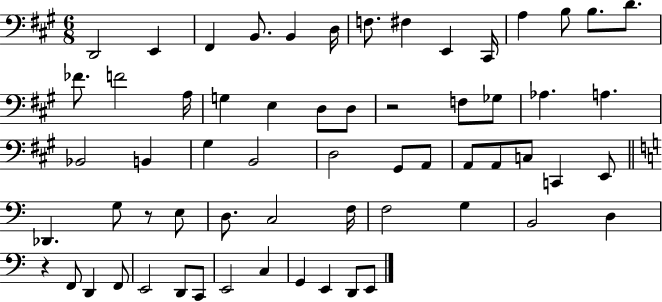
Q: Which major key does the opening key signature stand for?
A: A major